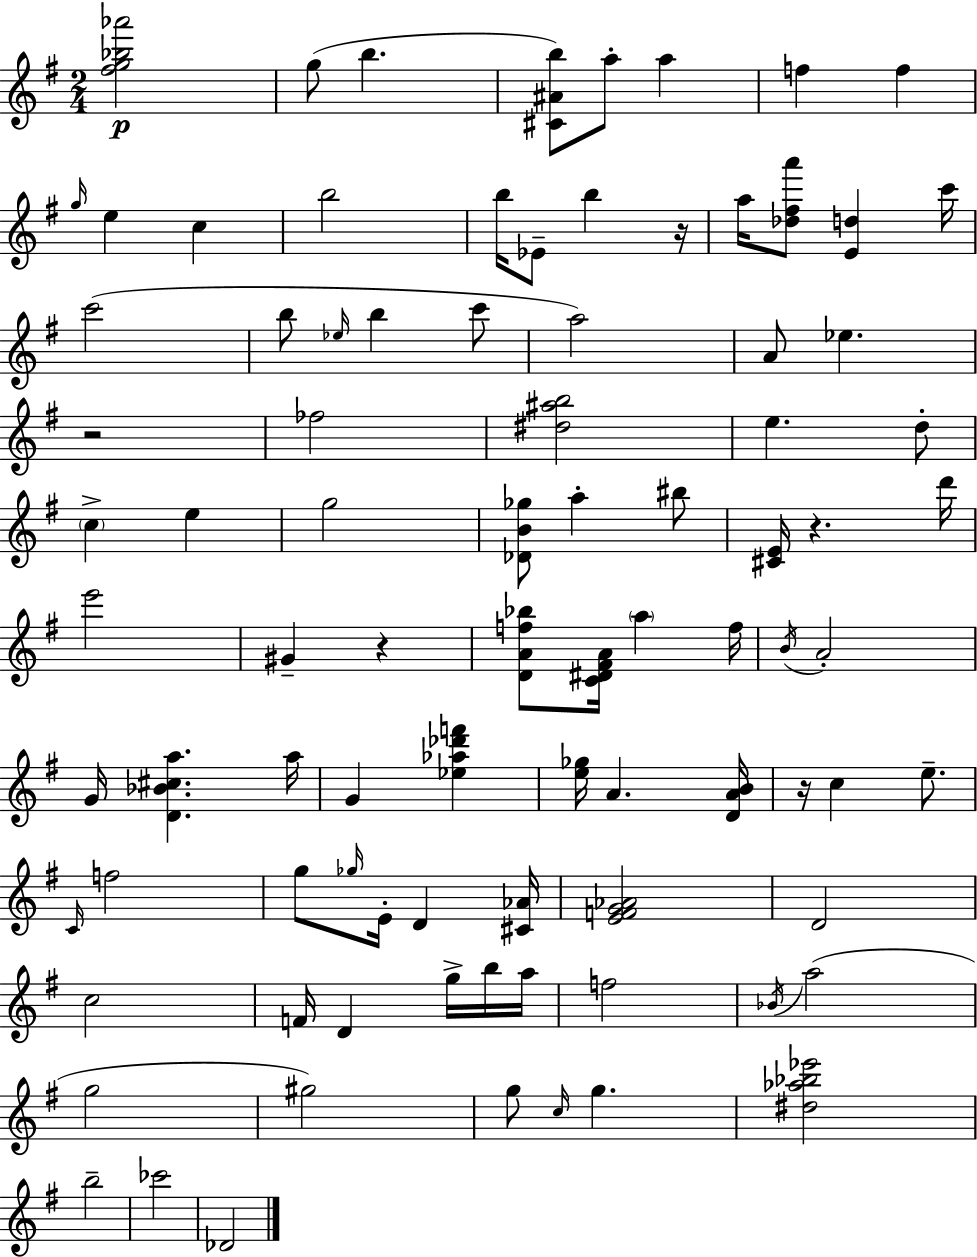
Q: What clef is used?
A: treble